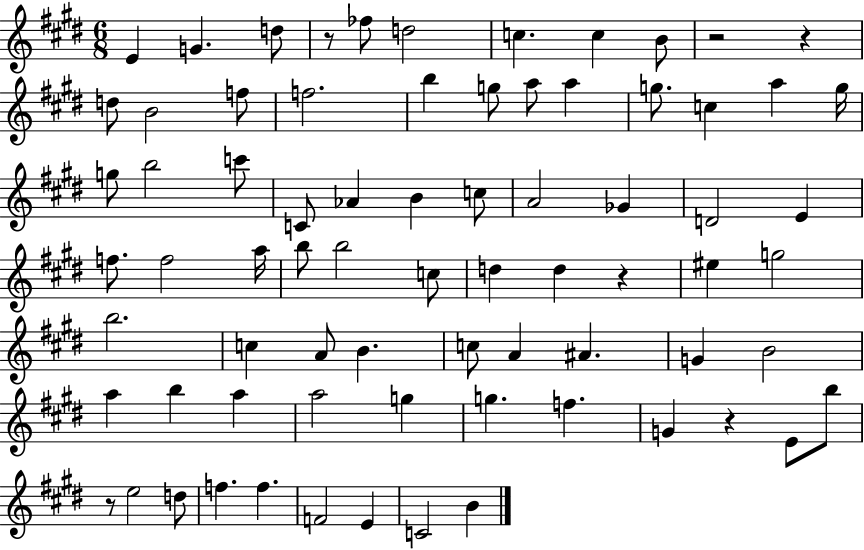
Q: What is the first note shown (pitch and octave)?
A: E4